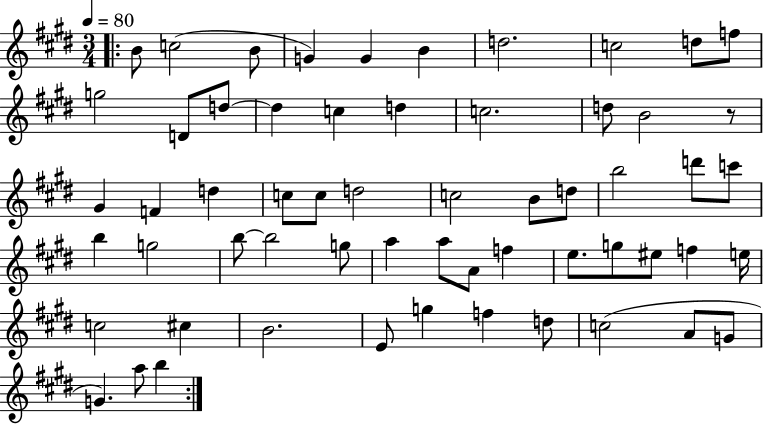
{
  \clef treble
  \numericTimeSignature
  \time 3/4
  \key e \major
  \tempo 4 = 80
  \repeat volta 2 { \bar ".|:" b'8 c''2( b'8 | g'4) g'4 b'4 | d''2. | c''2 d''8 f''8 | \break g''2 d'8 d''8~ | d''4 c''4 d''4 | c''2. | d''8 b'2 r8 | \break gis'4 f'4 d''4 | c''8 c''8 d''2 | c''2 b'8 d''8 | b''2 d'''8 c'''8 | \break b''4 g''2 | b''8~ b''2 g''8 | a''4 a''8 a'8 f''4 | e''8. g''8 eis''8 f''4 e''16 | \break c''2 cis''4 | b'2. | e'8 g''4 f''4 d''8 | c''2( a'8 g'8 | \break g'4.) a''8 b''4 | }
}